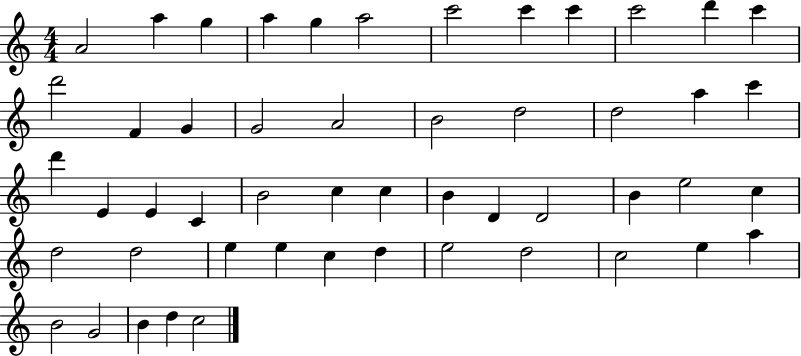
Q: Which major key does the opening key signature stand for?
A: C major